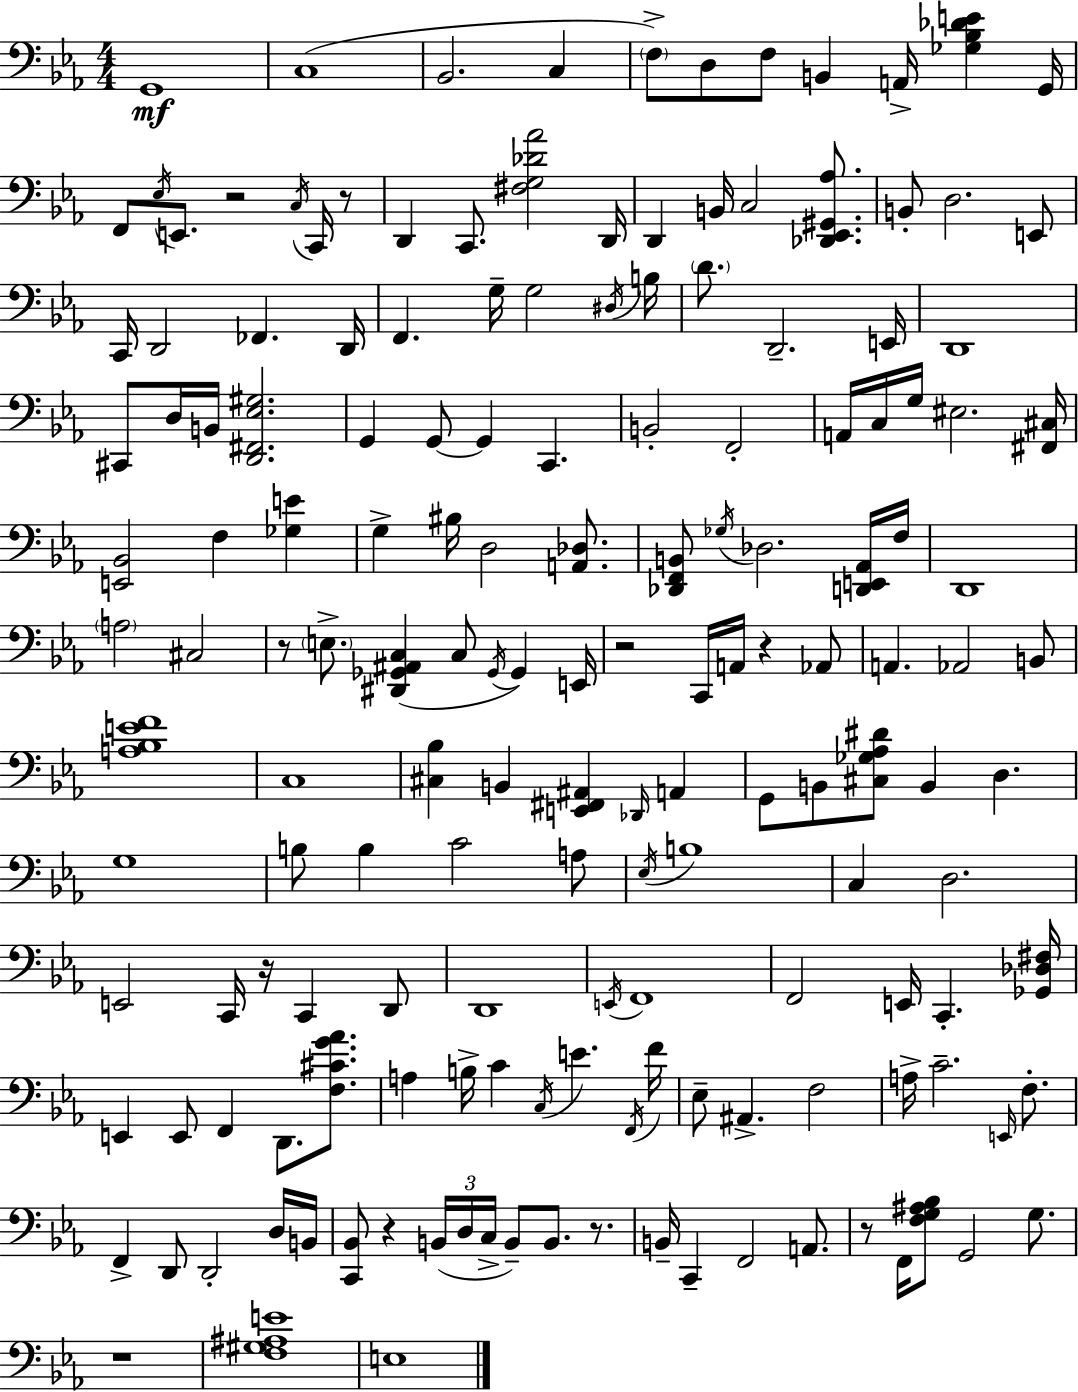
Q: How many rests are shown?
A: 10